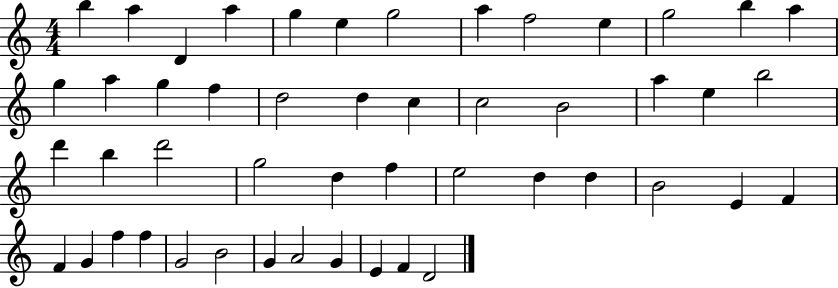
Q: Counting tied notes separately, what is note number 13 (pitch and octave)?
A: A5